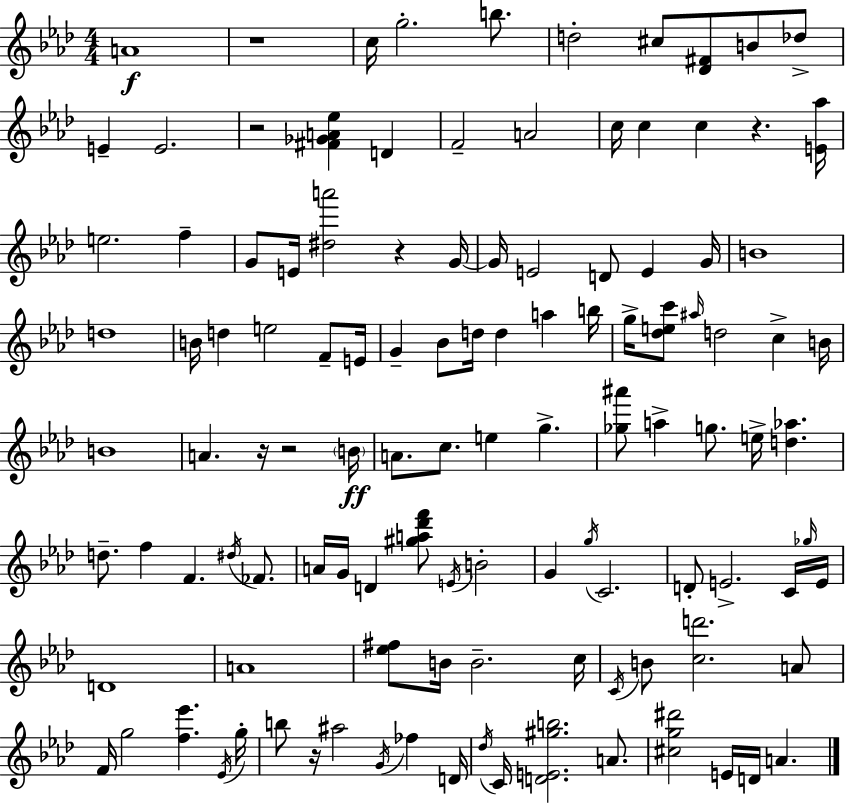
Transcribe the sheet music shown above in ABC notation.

X:1
T:
M:4/4
L:1/8
K:Fm
!f!=A8 | z8 | c/2 .g6 =b3/2 | .=d4 ^c [_D^F] =B !accent!_d |
!tenuto!=E2 =E6 | z4 [^F_G=Ae]2 =D2 | !tenuto!F4 =A4 | c/2 c2 c2 z3 [=Ea]/2 |
=e6 !tenuto!f2 | G =E/2 [^d=a']4 z2 G/2- | G/2 =E4 =D =E2 G/2 | =B8 |
=d8 | =B/2 =d2 =e4 !tenuto!F =E/2 | !tenuto!G2 B =d/2 =d2 =a2 =b/2 | !accent!g/2 [d=ec'] {^a/2} =d4 !accent!c2 =B/2 |
=B8 | =A3 z/2 z4 !ff!=B/2 | =A3/2 c3/2 =e2 !accent!g3 | [_g^a'] !accent!=a2 =g3/2 !accent!=e/2 [=d_a]3 |
!tenuto!=d3/2 f2 F3 {/^d/2} _F3/2 | =A/2 G/2 =D2 [^g=a_d'f'] {/=E/2} .=B4 | G2 {/g/2} C6 | .=D !accent!=E6 C/2 {_g/2} =E/2 |
=D8 | =A8 | [e^f] =B/2 !tenuto!=B6 c/2 | {/C/2} =B [c=d']6 =A |
F/2 g4 [fe']3 {/E/2} .g/2 | =b z/2 ^a4 {/G/2} _f2 =D/2 | {/d/2} C/2 [=D=E^g=b]6 =A3/2 | [^cg^d']4 =E/2 =D/2 =A3 |]